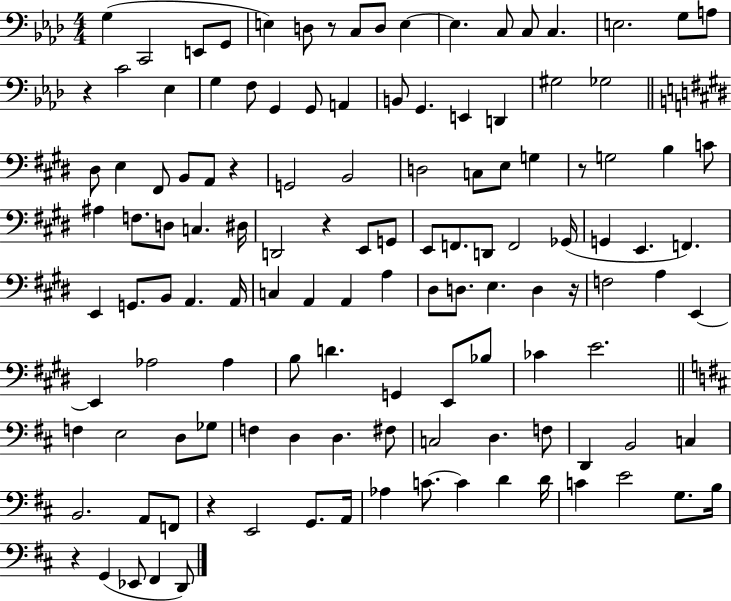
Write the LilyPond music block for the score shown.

{
  \clef bass
  \numericTimeSignature
  \time 4/4
  \key aes \major
  g4( c,2 e,8 g,8 | e4) d8 r8 c8 d8 e4~ | e4. c8 c8 c4. | e2. g8 a8 | \break r4 c'2 ees4 | g4 f8 g,4 g,8 a,4 | b,8 g,4. e,4 d,4 | gis2 ges2 | \break \bar "||" \break \key e \major dis8 e4 fis,8 b,8 a,8 r4 | g,2 b,2 | d2 c8 e8 g4 | r8 g2 b4 c'8 | \break ais4 f8. d8 c4. dis16 | d,2 r4 e,8 g,8 | e,8 f,8. d,8 f,2 ges,16( | g,4 e,4. f,4.) | \break e,4 g,8. b,8 a,4. a,16 | c4 a,4 a,4 a4 | dis8 d8. e4. d4 r16 | f2 a4 e,4~ | \break e,4 aes2 aes4 | b8 d'4. g,4 e,8 bes8 | ces'4 e'2. | \bar "||" \break \key d \major f4 e2 d8 ges8 | f4 d4 d4. fis8 | c2 d4. f8 | d,4 b,2 c4 | \break b,2. a,8 f,8 | r4 e,2 g,8. a,16 | aes4 c'8.~ c'4 d'4 d'16 | c'4 e'2 g8. b16 | \break r4 g,4( ees,8 fis,4 d,8) | \bar "|."
}